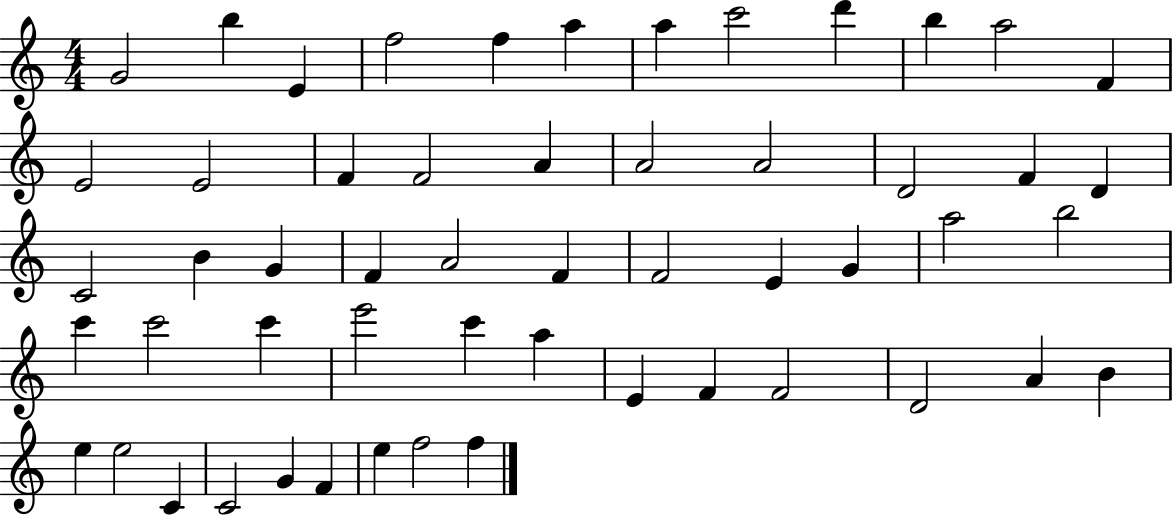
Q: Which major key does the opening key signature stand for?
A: C major